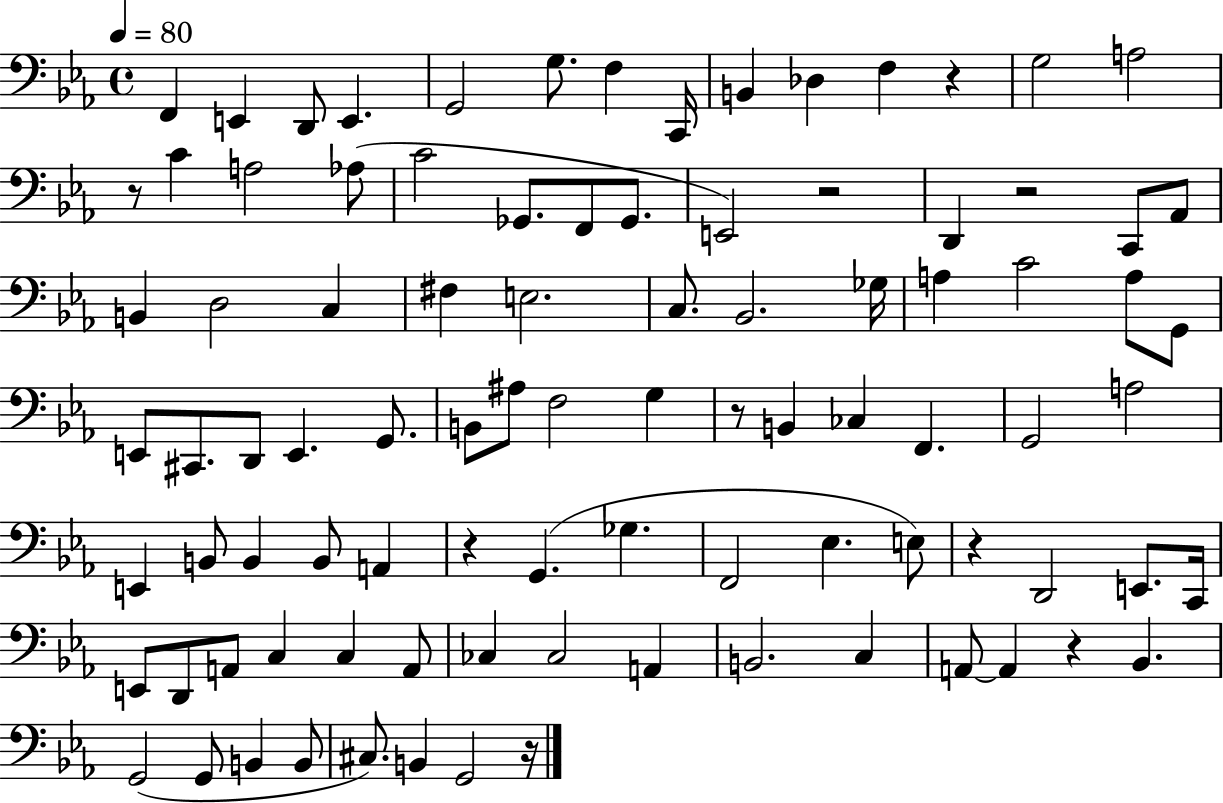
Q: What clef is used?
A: bass